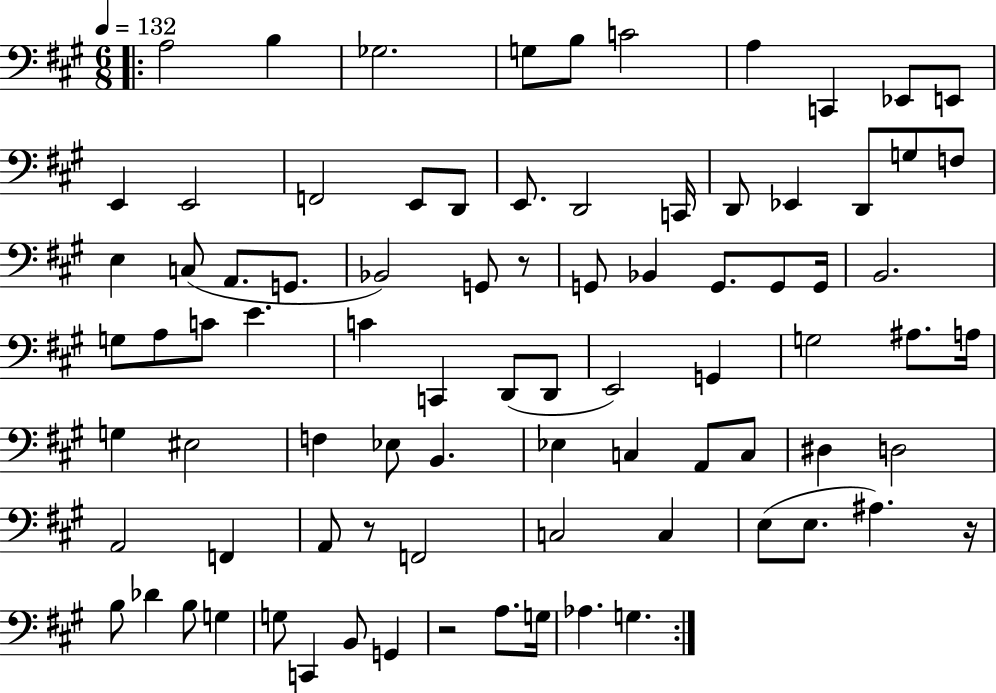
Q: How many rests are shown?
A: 4